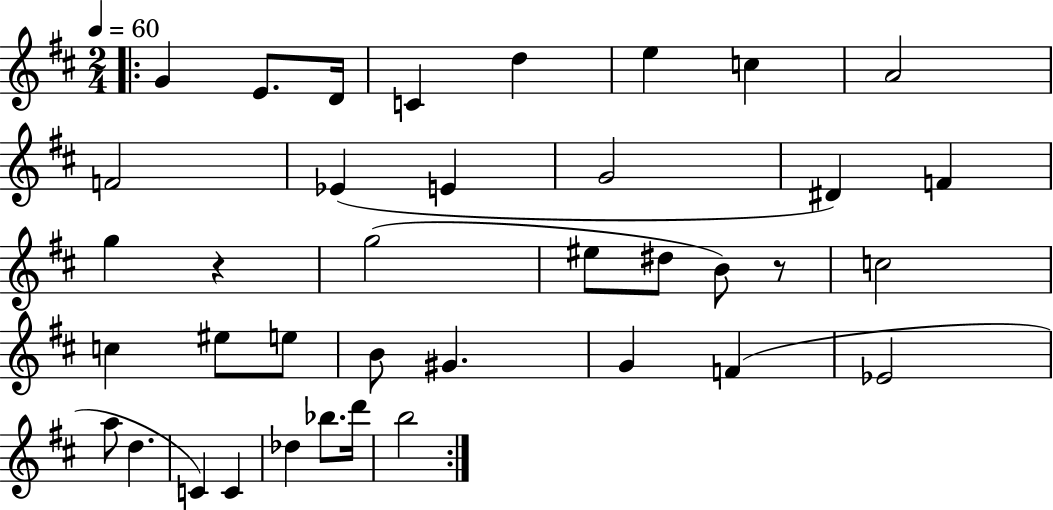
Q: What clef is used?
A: treble